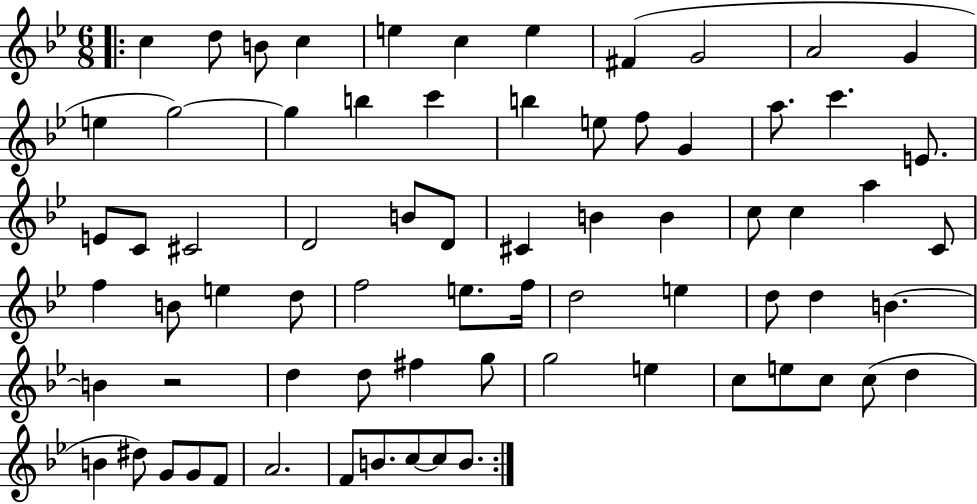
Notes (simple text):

C5/q D5/e B4/e C5/q E5/q C5/q E5/q F#4/q G4/h A4/h G4/q E5/q G5/h G5/q B5/q C6/q B5/q E5/e F5/e G4/q A5/e. C6/q. E4/e. E4/e C4/e C#4/h D4/h B4/e D4/e C#4/q B4/q B4/q C5/e C5/q A5/q C4/e F5/q B4/e E5/q D5/e F5/h E5/e. F5/s D5/h E5/q D5/e D5/q B4/q. B4/q R/h D5/q D5/e F#5/q G5/e G5/h E5/q C5/e E5/e C5/e C5/e D5/q B4/q D#5/e G4/e G4/e F4/e A4/h. F4/e B4/e. C5/e C5/e B4/e.